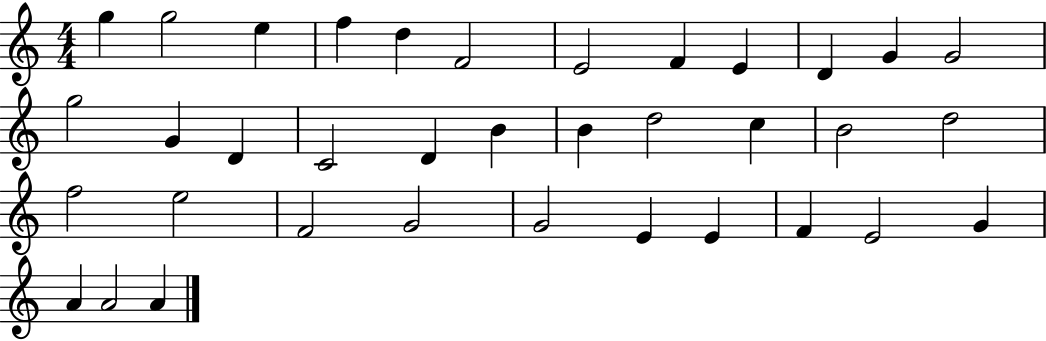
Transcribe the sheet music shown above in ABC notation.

X:1
T:
M:4/4
L:1/8
K:C
g2 g4 e2 | f2 d2 F4 | E4 F2 E2 | D2 G2 G4 |
g4 G2 D2 | C4 D2 B2 | B2 d4 c2 | B4 d4 |
f4 e4 | F4 G4 | G4 E2 E2 | F2 E4 G2 |
A2 A4 A2 |]